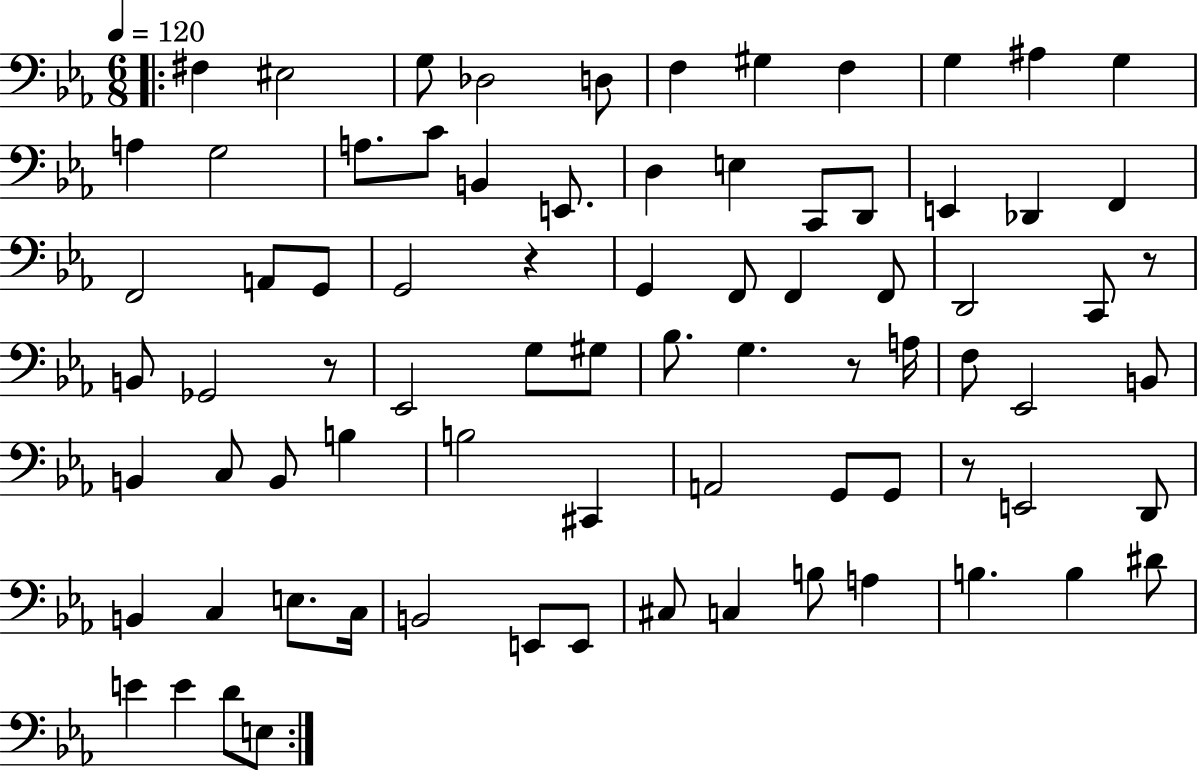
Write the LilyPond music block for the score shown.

{
  \clef bass
  \numericTimeSignature
  \time 6/8
  \key ees \major
  \tempo 4 = 120
  \repeat volta 2 { \bar ".|:" fis4 eis2 | g8 des2 d8 | f4 gis4 f4 | g4 ais4 g4 | \break a4 g2 | a8. c'8 b,4 e,8. | d4 e4 c,8 d,8 | e,4 des,4 f,4 | \break f,2 a,8 g,8 | g,2 r4 | g,4 f,8 f,4 f,8 | d,2 c,8 r8 | \break b,8 ges,2 r8 | ees,2 g8 gis8 | bes8. g4. r8 a16 | f8 ees,2 b,8 | \break b,4 c8 b,8 b4 | b2 cis,4 | a,2 g,8 g,8 | r8 e,2 d,8 | \break b,4 c4 e8. c16 | b,2 e,8 e,8 | cis8 c4 b8 a4 | b4. b4 dis'8 | \break e'4 e'4 d'8 e8 | }
}